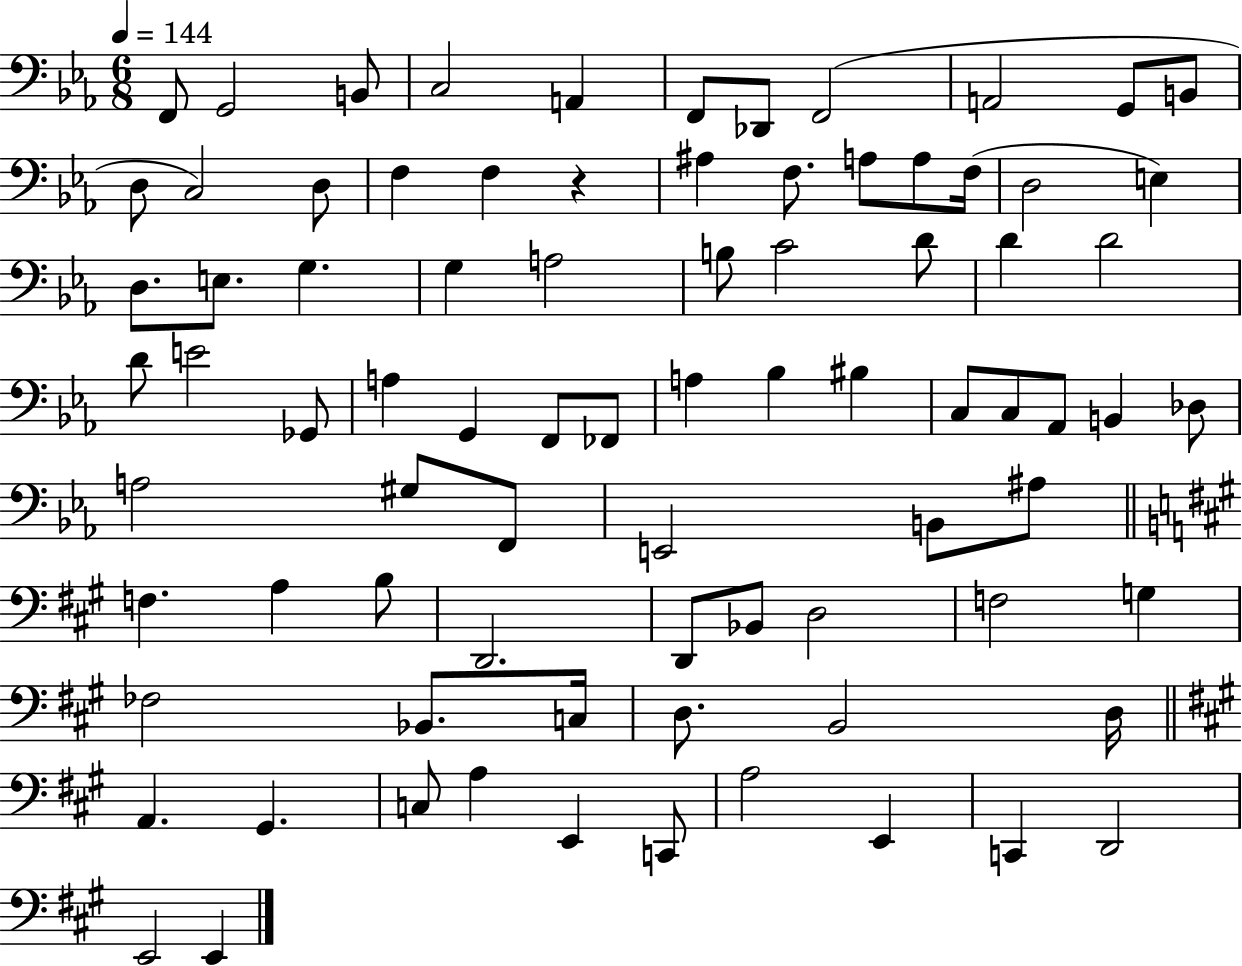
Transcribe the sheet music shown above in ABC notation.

X:1
T:
M:6/8
L:1/8
Q:1/4=144
K:Eb clef=bass
F,, G,,4 =B,, | C,4 =A,,2 | F,, _D,, (F,,4 | =A,,4 G,, =B,, |
D, C,4) D, | F,2 F,2 z2 | ^A,2 F,3/2 =A, =A, (F,/2 | D,4 =E,2) |
D,3/2 =E,3/2 G,3 | G,2 =A,4 | =B, C4 D | D2 D4 |
D =E4 _G,, | =A,2 G,,2 F,, _F,, | =A,2 B,2 ^B,2 | C, C, A,, =B,,2 _D, |
=A,4 ^G, F,, | =E,,4 =B,, ^A, ||
K:A clef=bass
=F,3 A,2 B, | D,,6 | D,, _B,, D,4 | =F,4 =G,2 |
_F,4 _B,,3/2 =C,/2 | D,3/2 B,,4 D,/2 ||
K:A clef=bass
A,,3 G,,3 | =C, A,2 E,,2 =C,, | A,4 E,,2 | =C,,2 D,,4 |
E,,4 E,,2 |]